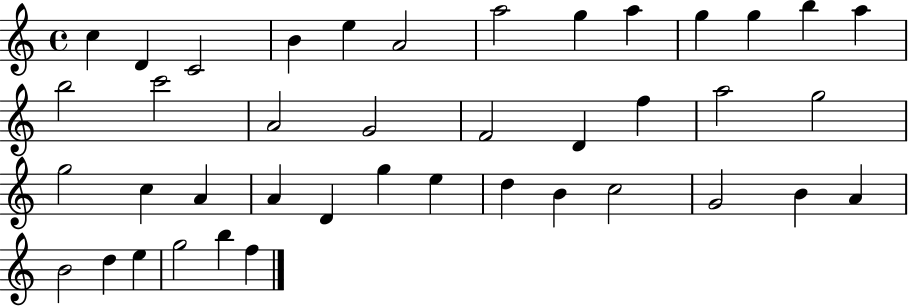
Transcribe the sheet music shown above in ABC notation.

X:1
T:
M:C
L:1/8
K:C
c2 D2 C4 | B2 e2 A4 | a4 g2 a2 | g2 g2 b2 a2 |
b4 c'4 | A4 G4 | F4 D2 f2 | a4 g4 |
g4 c2 A2 | A2 D2 g2 e2 | d2 B2 c4 | G4 B2 A2 |
B4 d2 e2 | g4 b2 f2 |]